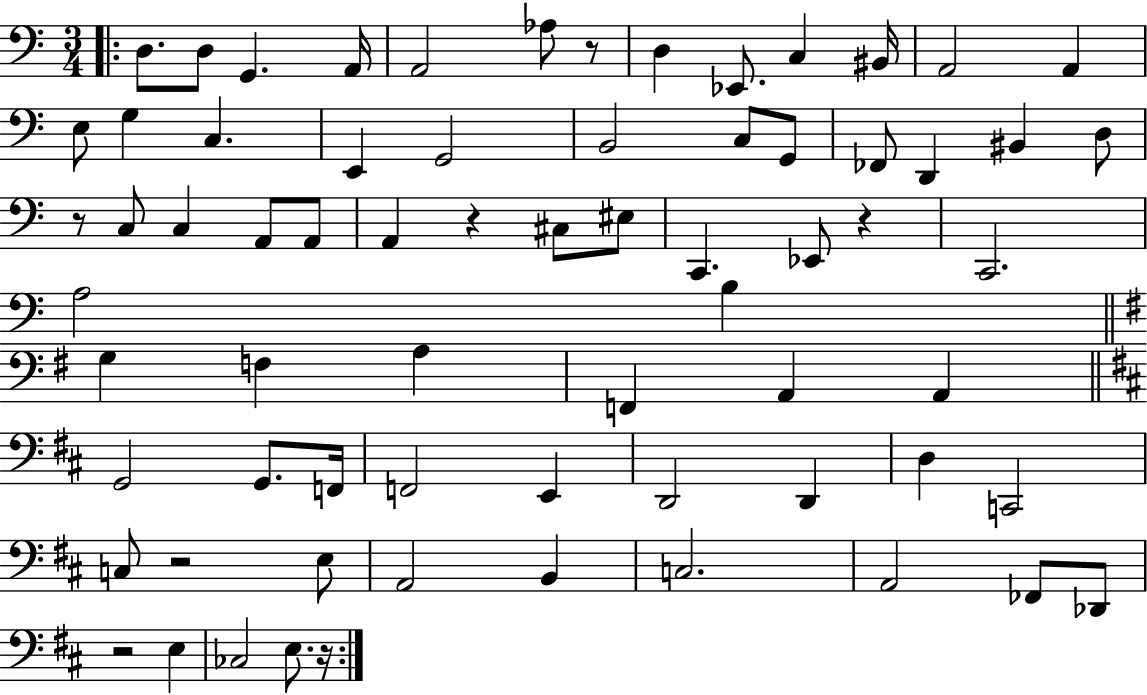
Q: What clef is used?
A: bass